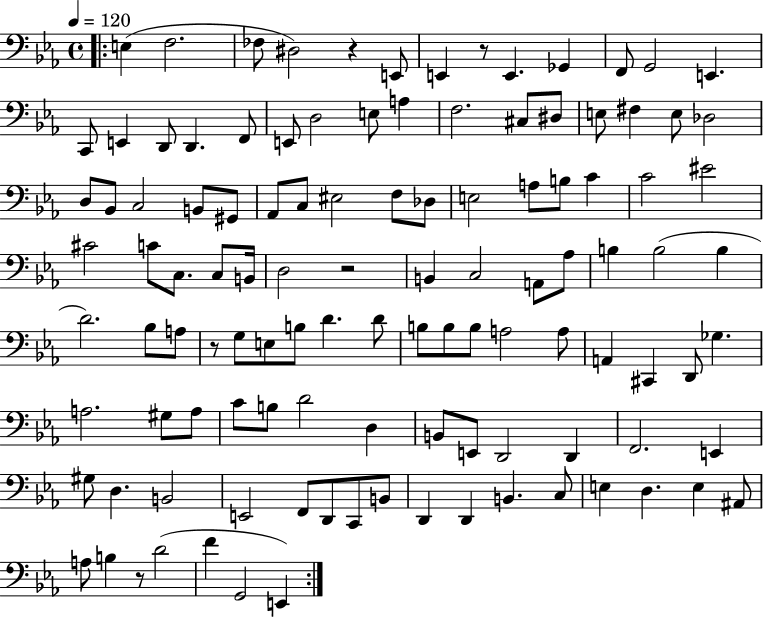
E3/q F3/h. Fb3/e D#3/h R/q E2/e E2/q R/e E2/q. Gb2/q F2/e G2/h E2/q. C2/e E2/q D2/e D2/q. F2/e E2/e D3/h E3/e A3/q F3/h. C#3/e D#3/e E3/e F#3/q E3/e Db3/h D3/e Bb2/e C3/h B2/e G#2/e Ab2/e C3/e E#3/h F3/e Db3/e E3/h A3/e B3/e C4/q C4/h E#4/h C#4/h C4/e C3/e. C3/e B2/s D3/h R/h B2/q C3/h A2/e Ab3/e B3/q B3/h B3/q D4/h. Bb3/e A3/e R/e G3/e E3/e B3/e D4/q. D4/e B3/e B3/e B3/e A3/h A3/e A2/q C#2/q D2/e Gb3/q. A3/h. G#3/e A3/e C4/e B3/e D4/h D3/q B2/e E2/e D2/h D2/q F2/h. E2/q G#3/e D3/q. B2/h E2/h F2/e D2/e C2/e B2/e D2/q D2/q B2/q. C3/e E3/q D3/q. E3/q A#2/e A3/e B3/q R/e D4/h F4/q G2/h E2/q